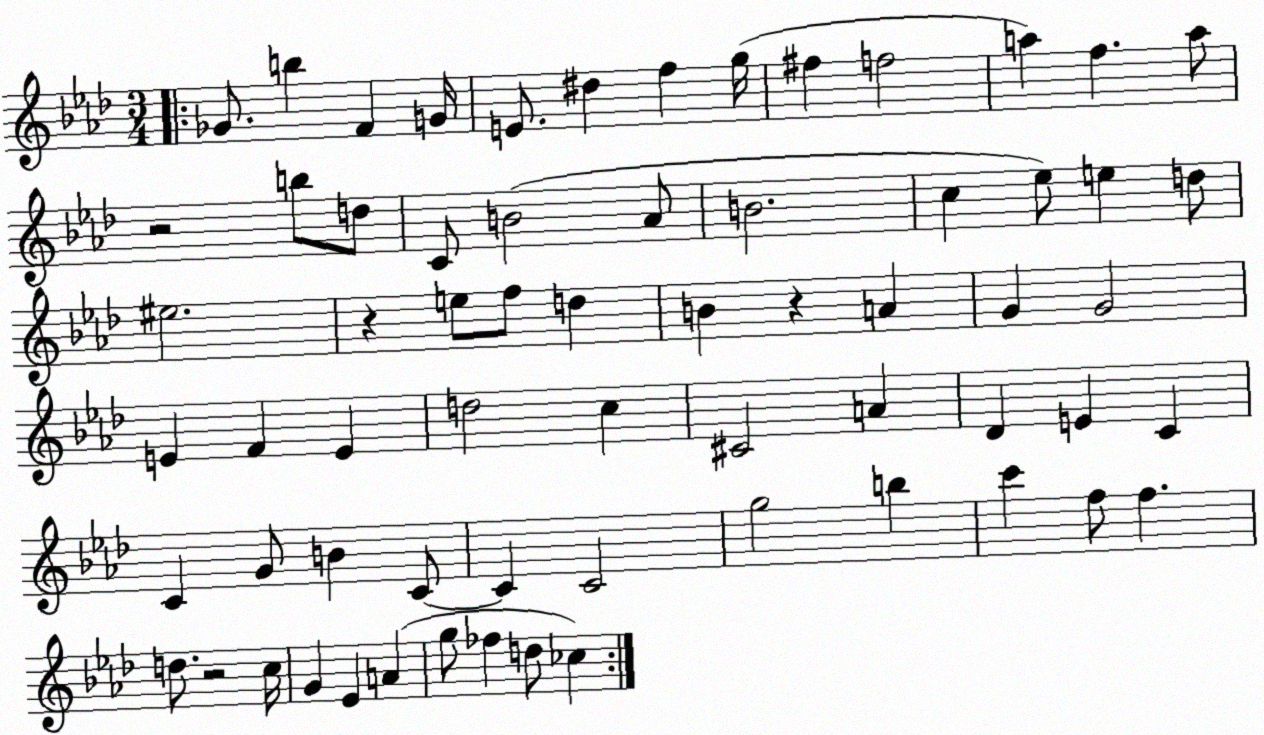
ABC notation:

X:1
T:
M:3/4
L:1/8
K:Ab
|: _G3/2 =b2 F2 =G/2 | =E3/2 ^d2 f2 (g/2 | ^f2 =f4 | =a2) f3 =a |
z4 =b =d | C (=B4 A | =B6 | c2 e) =e2 =d |
^e6 | z2 =e f =d2 | =B2 z2 =A2 | G2 G4 |
=E2 F2 =E2 | =d4 c2 | ^C4 =A2 | D2 =E2 C2 |
C2 G =B2 C- | C2 C4 | g4 =b2 | c'2 f f3 |
=d3/2 z4 c/2 | G2 E2 (=A2 | g _f2 =d _c2) :|